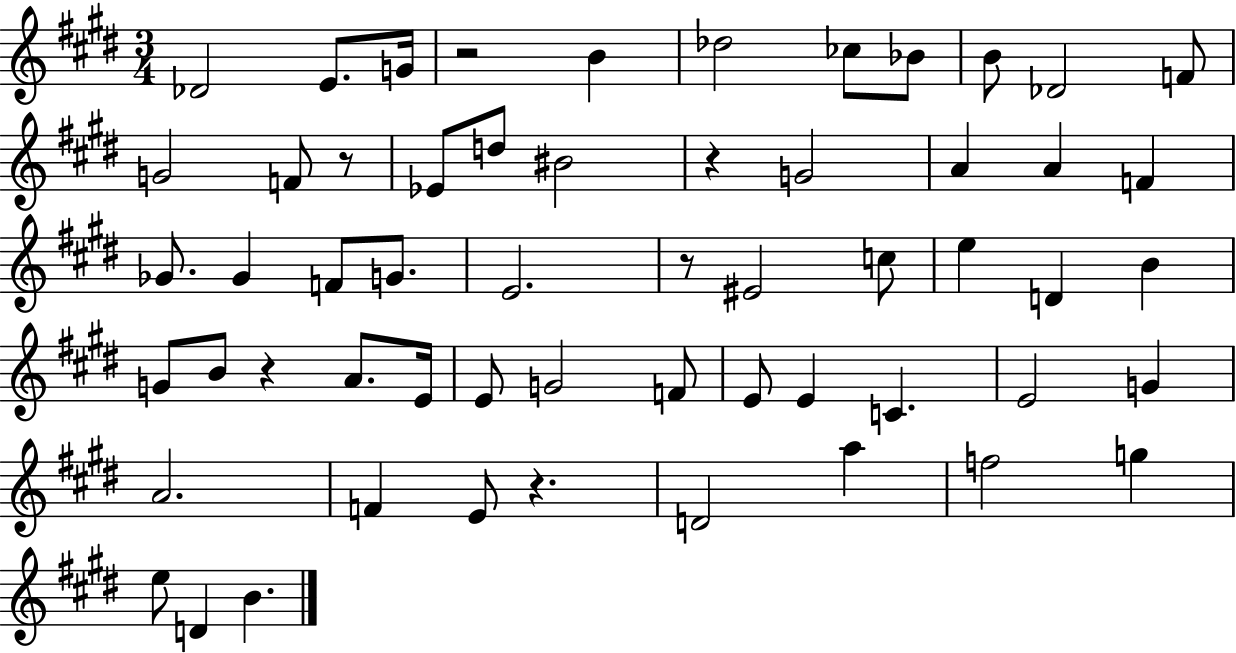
Db4/h E4/e. G4/s R/h B4/q Db5/h Cb5/e Bb4/e B4/e Db4/h F4/e G4/h F4/e R/e Eb4/e D5/e B#4/h R/q G4/h A4/q A4/q F4/q Gb4/e. Gb4/q F4/e G4/e. E4/h. R/e E#4/h C5/e E5/q D4/q B4/q G4/e B4/e R/q A4/e. E4/s E4/e G4/h F4/e E4/e E4/q C4/q. E4/h G4/q A4/h. F4/q E4/e R/q. D4/h A5/q F5/h G5/q E5/e D4/q B4/q.